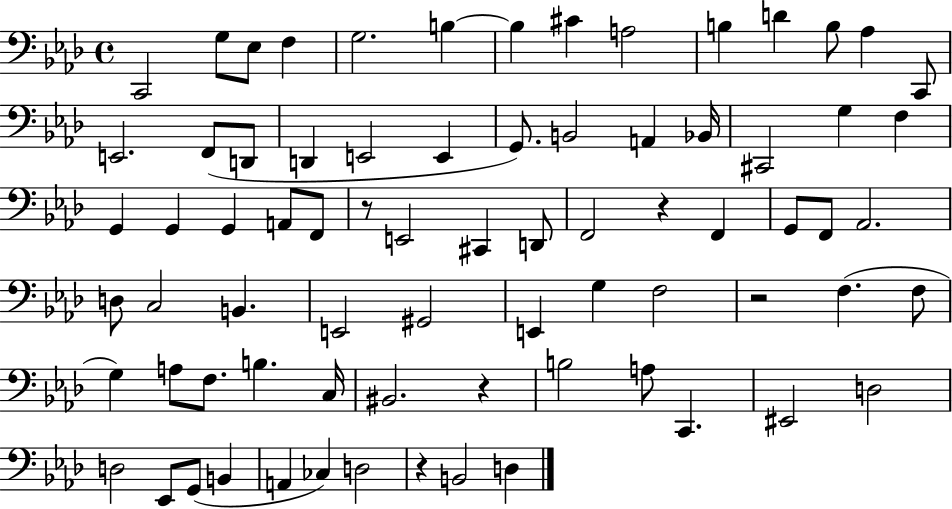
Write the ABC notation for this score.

X:1
T:
M:C
L:1/8
K:Ab clef=bass
C,,4 G, E, F,2 | G,6 =B,2- | =B,2 ^C2 =A,4 | =B,2 =D2 =B, A,2 C,, |
=E,,6 (F,, =D,, | =D,,2 =E,,4 =E,,2 | G,,3/2) =B,,4 =A,,2 _B,,/2 | ^C,,4 G,2 F,2 |
G,,2 G,,2 G,,2 =A,, F,, | z =E,,4 ^C,,2 =D,, | F,,4 z2 F,,2 | G,, F,, A,,6 |
=D, C,4 =B,,3 | =E,,4 ^G,,4 | =E,,2 G,2 F,4 | z4 (F,3 F, |
G,2) =A, F,3/2 =B,3 C,/2 | ^B,,6 z2 | =B,4 =A, C,,3 | ^E,,4 =D,4 |
=D,4 E,, (G,, =B,,2 | =A,,2 _C,2) =D,4 | z2 =B,,4 =D,2 |]